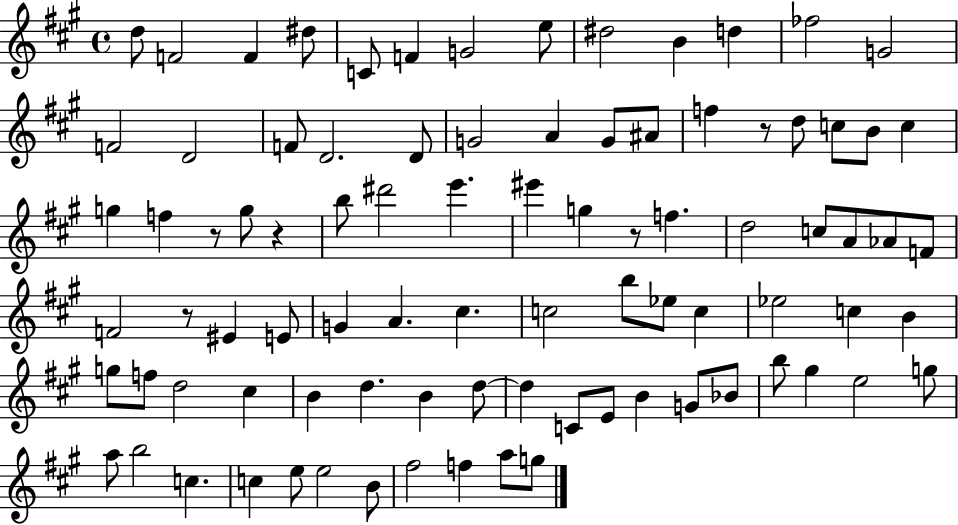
{
  \clef treble
  \time 4/4
  \defaultTimeSignature
  \key a \major
  d''8 f'2 f'4 dis''8 | c'8 f'4 g'2 e''8 | dis''2 b'4 d''4 | fes''2 g'2 | \break f'2 d'2 | f'8 d'2. d'8 | g'2 a'4 g'8 ais'8 | f''4 r8 d''8 c''8 b'8 c''4 | \break g''4 f''4 r8 g''8 r4 | b''8 dis'''2 e'''4. | eis'''4 g''4 r8 f''4. | d''2 c''8 a'8 aes'8 f'8 | \break f'2 r8 eis'4 e'8 | g'4 a'4. cis''4. | c''2 b''8 ees''8 c''4 | ees''2 c''4 b'4 | \break g''8 f''8 d''2 cis''4 | b'4 d''4. b'4 d''8~ | d''4 c'8 e'8 b'4 g'8 bes'8 | b''8 gis''4 e''2 g''8 | \break a''8 b''2 c''4. | c''4 e''8 e''2 b'8 | fis''2 f''4 a''8 g''8 | \bar "|."
}